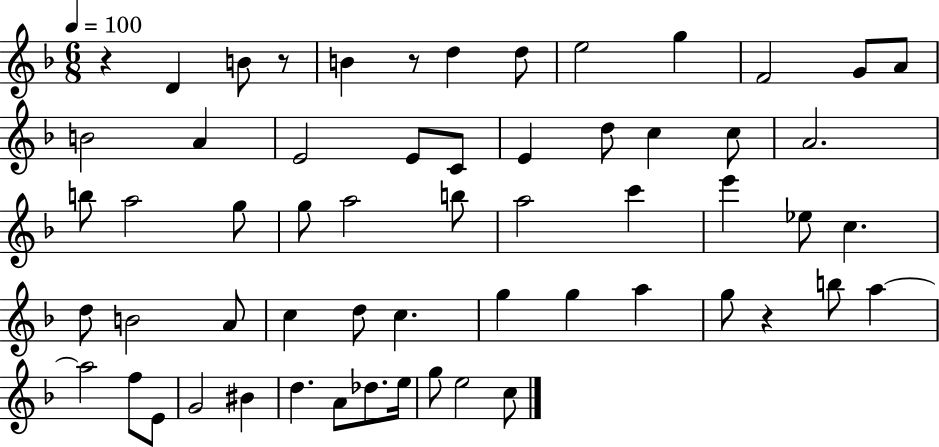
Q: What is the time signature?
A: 6/8